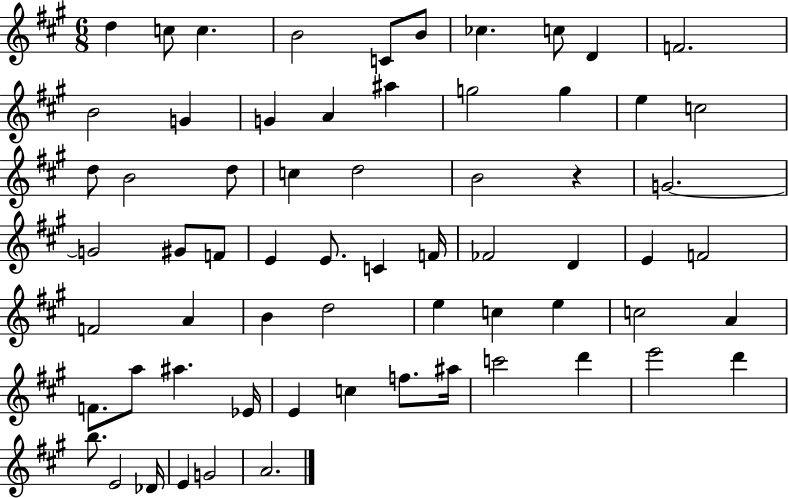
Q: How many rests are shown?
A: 1